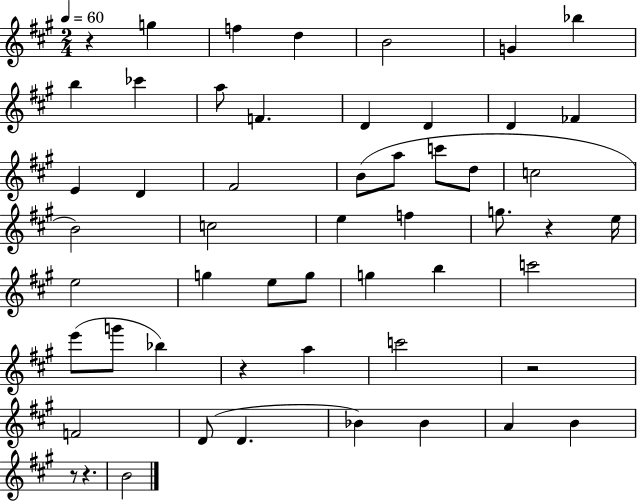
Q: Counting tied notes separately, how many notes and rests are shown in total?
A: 54